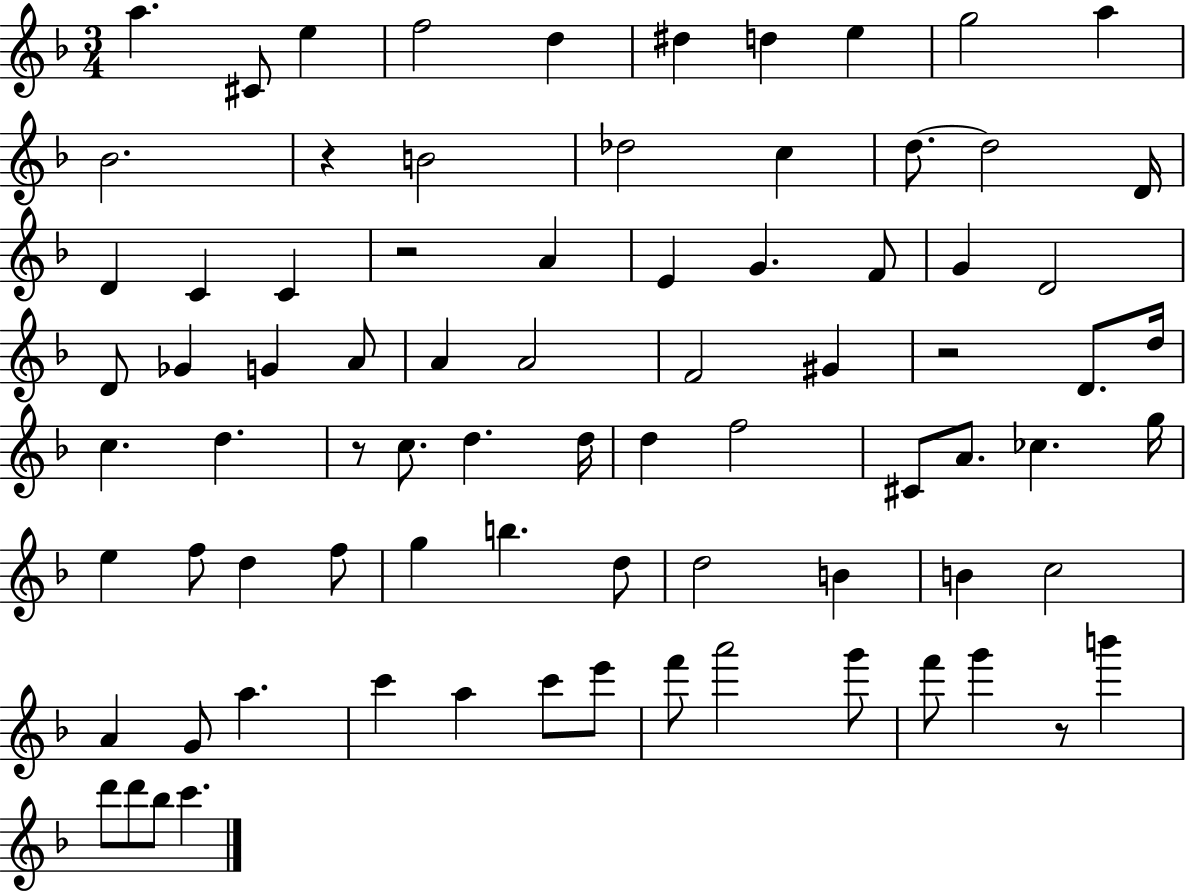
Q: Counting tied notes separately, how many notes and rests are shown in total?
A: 80